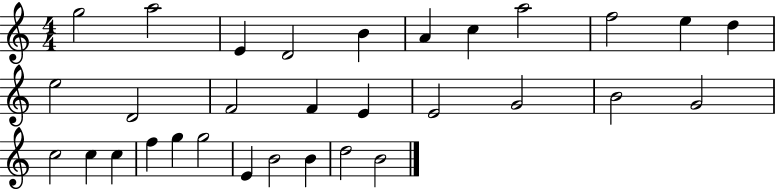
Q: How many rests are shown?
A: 0